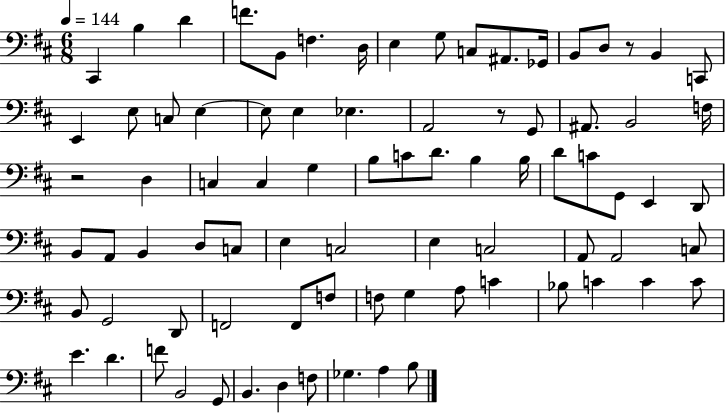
{
  \clef bass
  \numericTimeSignature
  \time 6/8
  \key d \major
  \tempo 4 = 144
  cis,4 b4 d'4 | f'8. b,8 f4. d16 | e4 g8 c8 ais,8. ges,16 | b,8 d8 r8 b,4 c,8 | \break e,4 e8 c8 e4~ | e8 e4 ees4. | a,2 r8 g,8 | ais,8. b,2 f16 | \break r2 d4 | c4 c4 g4 | b8 c'8 d'8. b4 b16 | d'8 c'8 g,8 e,4 d,8 | \break b,8 a,8 b,4 d8 c8 | e4 c2 | e4 c2 | a,8 a,2 c8 | \break b,8 g,2 d,8 | f,2 f,8 f8 | f8 g4 a8 c'4 | bes8 c'4 c'4 c'8 | \break e'4. d'4. | f'8 b,2 g,8 | b,4. d4 f8 | ges4. a4 b8 | \break \bar "|."
}